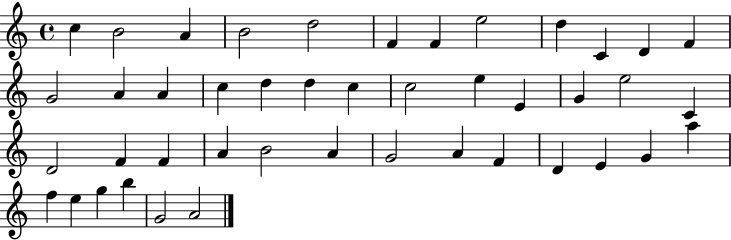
X:1
T:
M:C
L:1/8
K:C
c2 B4 A2 | B4 d4 | F2 F2 e4 | d2 C2 D2 F2 |
G4 A2 A2 | c2 d2 d2 c2 | c4 e2 E2 | G2 e4 C2 |
D4 F2 F2 | A2 B4 A2 | G4 A2 F2 | D2 E2 G2 a2 |
f2 e2 g2 b2 | G4 A4 |]